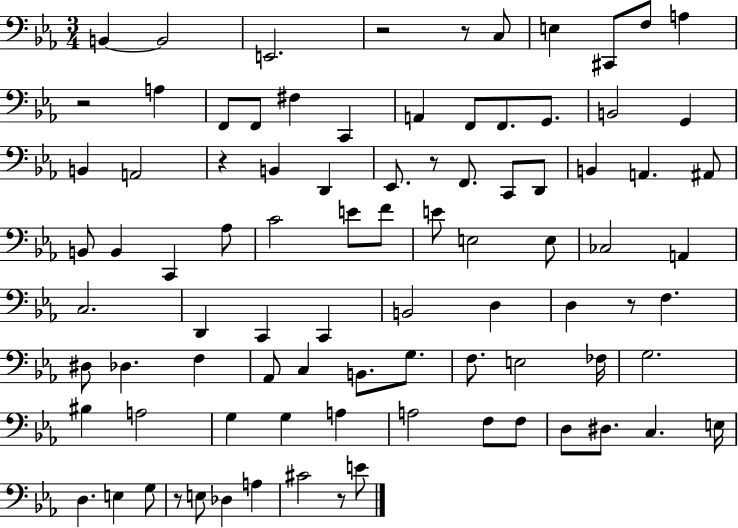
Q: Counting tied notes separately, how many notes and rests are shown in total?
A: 89